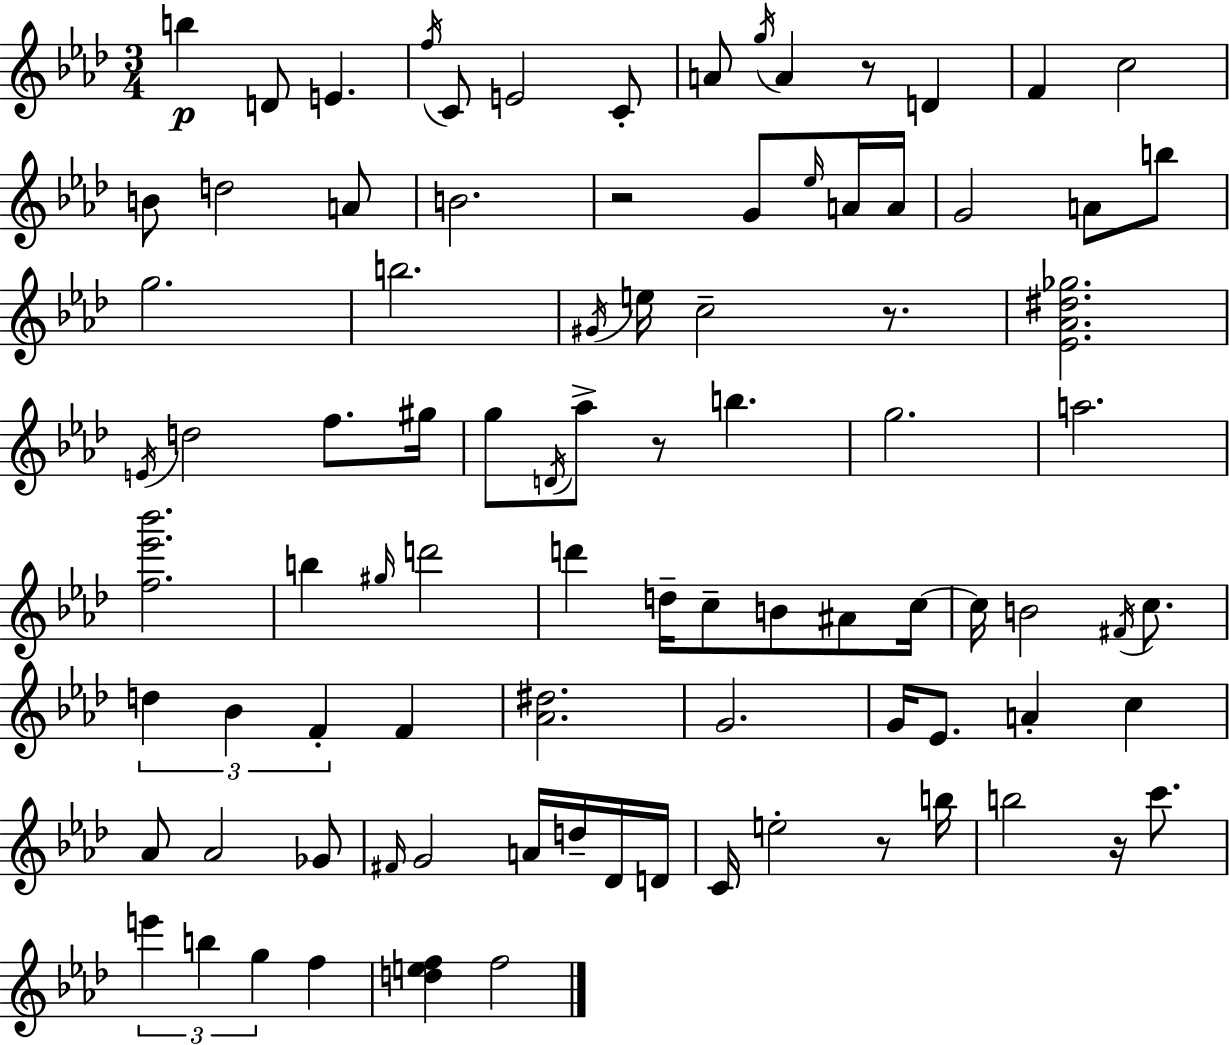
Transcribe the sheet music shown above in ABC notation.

X:1
T:
M:3/4
L:1/8
K:Fm
!p!=b2 =D =E3 | {/f/2} C =E4 .C | =A {/g/2} =A2 z =D2 | F2 c4 |
=B =d4 =A | =B6 | z4 G {e/2} =A/2 =A/2 | G4 =A =b |
g6 | =b6 | {/^G/2} =e/2 !tenuto!c4 z3/2 | [EA^d_g]6 |
{/=E/2} =d4 f3/2 ^g/2 | g {/=D/2} !accent!a z =b3 | g6 | =a6 |
[fe'b']6 | =b2 {^g/2} =d'4 | =d'2 !tenuto!=d/2 !tenuto!c =B ^A c/2- | c/2 =B4 {/^F/2} c3/2 |
(3=d2 B2 .F2 F2 | [A^d]6 | G6 | G/2 E3/2 .=A2 c2 |
A A4 _G | {^F/2} G4 =A/2 !tenuto!=d/2 _D/2 =D/2 | C/2 .=e4 z =b/2 | =b4 z/2 c'3/2 |
(3=e'2 =b2 g2 f2 | [=d=ef]2 f4 |]